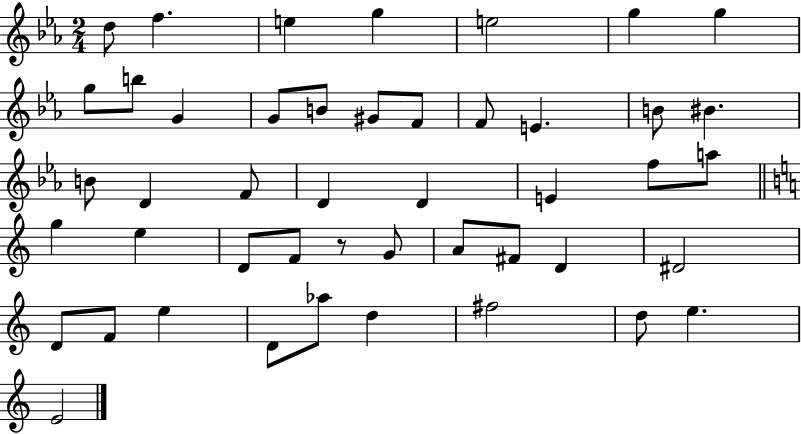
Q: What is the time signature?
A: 2/4